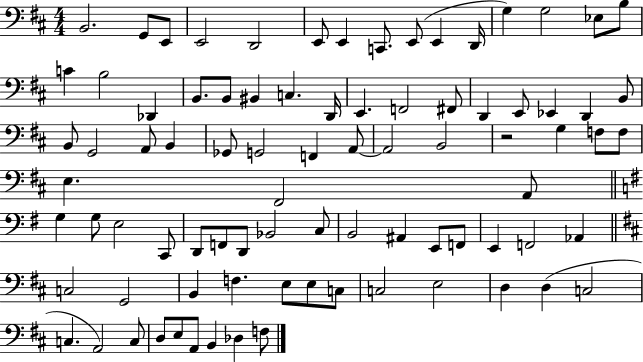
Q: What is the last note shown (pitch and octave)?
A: F3